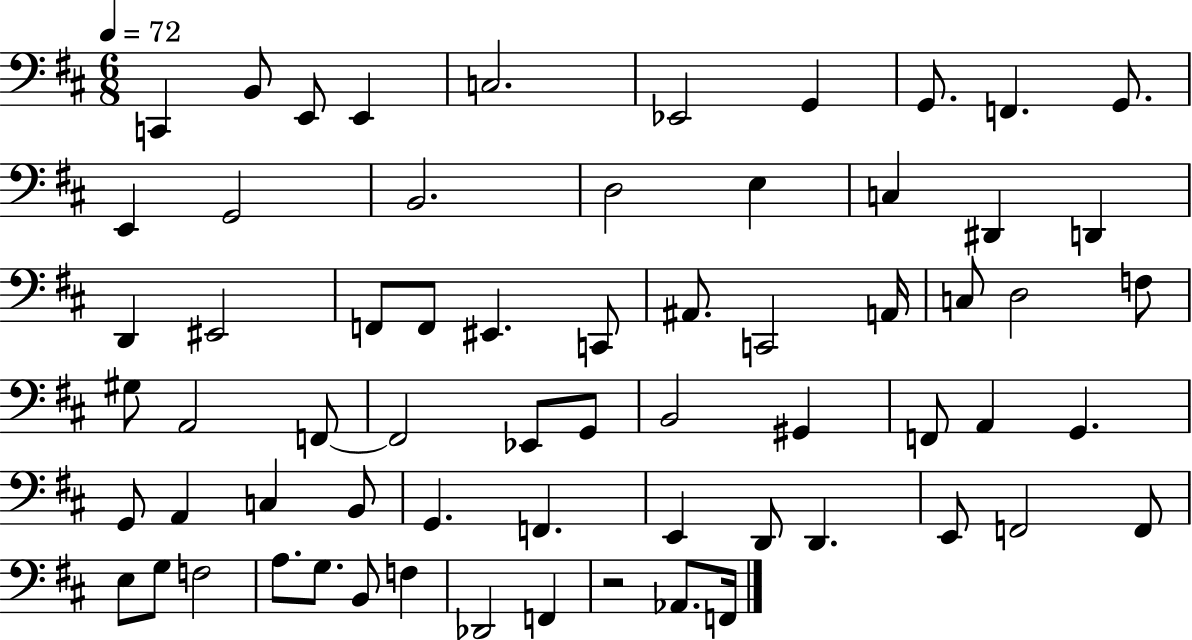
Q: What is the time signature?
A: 6/8